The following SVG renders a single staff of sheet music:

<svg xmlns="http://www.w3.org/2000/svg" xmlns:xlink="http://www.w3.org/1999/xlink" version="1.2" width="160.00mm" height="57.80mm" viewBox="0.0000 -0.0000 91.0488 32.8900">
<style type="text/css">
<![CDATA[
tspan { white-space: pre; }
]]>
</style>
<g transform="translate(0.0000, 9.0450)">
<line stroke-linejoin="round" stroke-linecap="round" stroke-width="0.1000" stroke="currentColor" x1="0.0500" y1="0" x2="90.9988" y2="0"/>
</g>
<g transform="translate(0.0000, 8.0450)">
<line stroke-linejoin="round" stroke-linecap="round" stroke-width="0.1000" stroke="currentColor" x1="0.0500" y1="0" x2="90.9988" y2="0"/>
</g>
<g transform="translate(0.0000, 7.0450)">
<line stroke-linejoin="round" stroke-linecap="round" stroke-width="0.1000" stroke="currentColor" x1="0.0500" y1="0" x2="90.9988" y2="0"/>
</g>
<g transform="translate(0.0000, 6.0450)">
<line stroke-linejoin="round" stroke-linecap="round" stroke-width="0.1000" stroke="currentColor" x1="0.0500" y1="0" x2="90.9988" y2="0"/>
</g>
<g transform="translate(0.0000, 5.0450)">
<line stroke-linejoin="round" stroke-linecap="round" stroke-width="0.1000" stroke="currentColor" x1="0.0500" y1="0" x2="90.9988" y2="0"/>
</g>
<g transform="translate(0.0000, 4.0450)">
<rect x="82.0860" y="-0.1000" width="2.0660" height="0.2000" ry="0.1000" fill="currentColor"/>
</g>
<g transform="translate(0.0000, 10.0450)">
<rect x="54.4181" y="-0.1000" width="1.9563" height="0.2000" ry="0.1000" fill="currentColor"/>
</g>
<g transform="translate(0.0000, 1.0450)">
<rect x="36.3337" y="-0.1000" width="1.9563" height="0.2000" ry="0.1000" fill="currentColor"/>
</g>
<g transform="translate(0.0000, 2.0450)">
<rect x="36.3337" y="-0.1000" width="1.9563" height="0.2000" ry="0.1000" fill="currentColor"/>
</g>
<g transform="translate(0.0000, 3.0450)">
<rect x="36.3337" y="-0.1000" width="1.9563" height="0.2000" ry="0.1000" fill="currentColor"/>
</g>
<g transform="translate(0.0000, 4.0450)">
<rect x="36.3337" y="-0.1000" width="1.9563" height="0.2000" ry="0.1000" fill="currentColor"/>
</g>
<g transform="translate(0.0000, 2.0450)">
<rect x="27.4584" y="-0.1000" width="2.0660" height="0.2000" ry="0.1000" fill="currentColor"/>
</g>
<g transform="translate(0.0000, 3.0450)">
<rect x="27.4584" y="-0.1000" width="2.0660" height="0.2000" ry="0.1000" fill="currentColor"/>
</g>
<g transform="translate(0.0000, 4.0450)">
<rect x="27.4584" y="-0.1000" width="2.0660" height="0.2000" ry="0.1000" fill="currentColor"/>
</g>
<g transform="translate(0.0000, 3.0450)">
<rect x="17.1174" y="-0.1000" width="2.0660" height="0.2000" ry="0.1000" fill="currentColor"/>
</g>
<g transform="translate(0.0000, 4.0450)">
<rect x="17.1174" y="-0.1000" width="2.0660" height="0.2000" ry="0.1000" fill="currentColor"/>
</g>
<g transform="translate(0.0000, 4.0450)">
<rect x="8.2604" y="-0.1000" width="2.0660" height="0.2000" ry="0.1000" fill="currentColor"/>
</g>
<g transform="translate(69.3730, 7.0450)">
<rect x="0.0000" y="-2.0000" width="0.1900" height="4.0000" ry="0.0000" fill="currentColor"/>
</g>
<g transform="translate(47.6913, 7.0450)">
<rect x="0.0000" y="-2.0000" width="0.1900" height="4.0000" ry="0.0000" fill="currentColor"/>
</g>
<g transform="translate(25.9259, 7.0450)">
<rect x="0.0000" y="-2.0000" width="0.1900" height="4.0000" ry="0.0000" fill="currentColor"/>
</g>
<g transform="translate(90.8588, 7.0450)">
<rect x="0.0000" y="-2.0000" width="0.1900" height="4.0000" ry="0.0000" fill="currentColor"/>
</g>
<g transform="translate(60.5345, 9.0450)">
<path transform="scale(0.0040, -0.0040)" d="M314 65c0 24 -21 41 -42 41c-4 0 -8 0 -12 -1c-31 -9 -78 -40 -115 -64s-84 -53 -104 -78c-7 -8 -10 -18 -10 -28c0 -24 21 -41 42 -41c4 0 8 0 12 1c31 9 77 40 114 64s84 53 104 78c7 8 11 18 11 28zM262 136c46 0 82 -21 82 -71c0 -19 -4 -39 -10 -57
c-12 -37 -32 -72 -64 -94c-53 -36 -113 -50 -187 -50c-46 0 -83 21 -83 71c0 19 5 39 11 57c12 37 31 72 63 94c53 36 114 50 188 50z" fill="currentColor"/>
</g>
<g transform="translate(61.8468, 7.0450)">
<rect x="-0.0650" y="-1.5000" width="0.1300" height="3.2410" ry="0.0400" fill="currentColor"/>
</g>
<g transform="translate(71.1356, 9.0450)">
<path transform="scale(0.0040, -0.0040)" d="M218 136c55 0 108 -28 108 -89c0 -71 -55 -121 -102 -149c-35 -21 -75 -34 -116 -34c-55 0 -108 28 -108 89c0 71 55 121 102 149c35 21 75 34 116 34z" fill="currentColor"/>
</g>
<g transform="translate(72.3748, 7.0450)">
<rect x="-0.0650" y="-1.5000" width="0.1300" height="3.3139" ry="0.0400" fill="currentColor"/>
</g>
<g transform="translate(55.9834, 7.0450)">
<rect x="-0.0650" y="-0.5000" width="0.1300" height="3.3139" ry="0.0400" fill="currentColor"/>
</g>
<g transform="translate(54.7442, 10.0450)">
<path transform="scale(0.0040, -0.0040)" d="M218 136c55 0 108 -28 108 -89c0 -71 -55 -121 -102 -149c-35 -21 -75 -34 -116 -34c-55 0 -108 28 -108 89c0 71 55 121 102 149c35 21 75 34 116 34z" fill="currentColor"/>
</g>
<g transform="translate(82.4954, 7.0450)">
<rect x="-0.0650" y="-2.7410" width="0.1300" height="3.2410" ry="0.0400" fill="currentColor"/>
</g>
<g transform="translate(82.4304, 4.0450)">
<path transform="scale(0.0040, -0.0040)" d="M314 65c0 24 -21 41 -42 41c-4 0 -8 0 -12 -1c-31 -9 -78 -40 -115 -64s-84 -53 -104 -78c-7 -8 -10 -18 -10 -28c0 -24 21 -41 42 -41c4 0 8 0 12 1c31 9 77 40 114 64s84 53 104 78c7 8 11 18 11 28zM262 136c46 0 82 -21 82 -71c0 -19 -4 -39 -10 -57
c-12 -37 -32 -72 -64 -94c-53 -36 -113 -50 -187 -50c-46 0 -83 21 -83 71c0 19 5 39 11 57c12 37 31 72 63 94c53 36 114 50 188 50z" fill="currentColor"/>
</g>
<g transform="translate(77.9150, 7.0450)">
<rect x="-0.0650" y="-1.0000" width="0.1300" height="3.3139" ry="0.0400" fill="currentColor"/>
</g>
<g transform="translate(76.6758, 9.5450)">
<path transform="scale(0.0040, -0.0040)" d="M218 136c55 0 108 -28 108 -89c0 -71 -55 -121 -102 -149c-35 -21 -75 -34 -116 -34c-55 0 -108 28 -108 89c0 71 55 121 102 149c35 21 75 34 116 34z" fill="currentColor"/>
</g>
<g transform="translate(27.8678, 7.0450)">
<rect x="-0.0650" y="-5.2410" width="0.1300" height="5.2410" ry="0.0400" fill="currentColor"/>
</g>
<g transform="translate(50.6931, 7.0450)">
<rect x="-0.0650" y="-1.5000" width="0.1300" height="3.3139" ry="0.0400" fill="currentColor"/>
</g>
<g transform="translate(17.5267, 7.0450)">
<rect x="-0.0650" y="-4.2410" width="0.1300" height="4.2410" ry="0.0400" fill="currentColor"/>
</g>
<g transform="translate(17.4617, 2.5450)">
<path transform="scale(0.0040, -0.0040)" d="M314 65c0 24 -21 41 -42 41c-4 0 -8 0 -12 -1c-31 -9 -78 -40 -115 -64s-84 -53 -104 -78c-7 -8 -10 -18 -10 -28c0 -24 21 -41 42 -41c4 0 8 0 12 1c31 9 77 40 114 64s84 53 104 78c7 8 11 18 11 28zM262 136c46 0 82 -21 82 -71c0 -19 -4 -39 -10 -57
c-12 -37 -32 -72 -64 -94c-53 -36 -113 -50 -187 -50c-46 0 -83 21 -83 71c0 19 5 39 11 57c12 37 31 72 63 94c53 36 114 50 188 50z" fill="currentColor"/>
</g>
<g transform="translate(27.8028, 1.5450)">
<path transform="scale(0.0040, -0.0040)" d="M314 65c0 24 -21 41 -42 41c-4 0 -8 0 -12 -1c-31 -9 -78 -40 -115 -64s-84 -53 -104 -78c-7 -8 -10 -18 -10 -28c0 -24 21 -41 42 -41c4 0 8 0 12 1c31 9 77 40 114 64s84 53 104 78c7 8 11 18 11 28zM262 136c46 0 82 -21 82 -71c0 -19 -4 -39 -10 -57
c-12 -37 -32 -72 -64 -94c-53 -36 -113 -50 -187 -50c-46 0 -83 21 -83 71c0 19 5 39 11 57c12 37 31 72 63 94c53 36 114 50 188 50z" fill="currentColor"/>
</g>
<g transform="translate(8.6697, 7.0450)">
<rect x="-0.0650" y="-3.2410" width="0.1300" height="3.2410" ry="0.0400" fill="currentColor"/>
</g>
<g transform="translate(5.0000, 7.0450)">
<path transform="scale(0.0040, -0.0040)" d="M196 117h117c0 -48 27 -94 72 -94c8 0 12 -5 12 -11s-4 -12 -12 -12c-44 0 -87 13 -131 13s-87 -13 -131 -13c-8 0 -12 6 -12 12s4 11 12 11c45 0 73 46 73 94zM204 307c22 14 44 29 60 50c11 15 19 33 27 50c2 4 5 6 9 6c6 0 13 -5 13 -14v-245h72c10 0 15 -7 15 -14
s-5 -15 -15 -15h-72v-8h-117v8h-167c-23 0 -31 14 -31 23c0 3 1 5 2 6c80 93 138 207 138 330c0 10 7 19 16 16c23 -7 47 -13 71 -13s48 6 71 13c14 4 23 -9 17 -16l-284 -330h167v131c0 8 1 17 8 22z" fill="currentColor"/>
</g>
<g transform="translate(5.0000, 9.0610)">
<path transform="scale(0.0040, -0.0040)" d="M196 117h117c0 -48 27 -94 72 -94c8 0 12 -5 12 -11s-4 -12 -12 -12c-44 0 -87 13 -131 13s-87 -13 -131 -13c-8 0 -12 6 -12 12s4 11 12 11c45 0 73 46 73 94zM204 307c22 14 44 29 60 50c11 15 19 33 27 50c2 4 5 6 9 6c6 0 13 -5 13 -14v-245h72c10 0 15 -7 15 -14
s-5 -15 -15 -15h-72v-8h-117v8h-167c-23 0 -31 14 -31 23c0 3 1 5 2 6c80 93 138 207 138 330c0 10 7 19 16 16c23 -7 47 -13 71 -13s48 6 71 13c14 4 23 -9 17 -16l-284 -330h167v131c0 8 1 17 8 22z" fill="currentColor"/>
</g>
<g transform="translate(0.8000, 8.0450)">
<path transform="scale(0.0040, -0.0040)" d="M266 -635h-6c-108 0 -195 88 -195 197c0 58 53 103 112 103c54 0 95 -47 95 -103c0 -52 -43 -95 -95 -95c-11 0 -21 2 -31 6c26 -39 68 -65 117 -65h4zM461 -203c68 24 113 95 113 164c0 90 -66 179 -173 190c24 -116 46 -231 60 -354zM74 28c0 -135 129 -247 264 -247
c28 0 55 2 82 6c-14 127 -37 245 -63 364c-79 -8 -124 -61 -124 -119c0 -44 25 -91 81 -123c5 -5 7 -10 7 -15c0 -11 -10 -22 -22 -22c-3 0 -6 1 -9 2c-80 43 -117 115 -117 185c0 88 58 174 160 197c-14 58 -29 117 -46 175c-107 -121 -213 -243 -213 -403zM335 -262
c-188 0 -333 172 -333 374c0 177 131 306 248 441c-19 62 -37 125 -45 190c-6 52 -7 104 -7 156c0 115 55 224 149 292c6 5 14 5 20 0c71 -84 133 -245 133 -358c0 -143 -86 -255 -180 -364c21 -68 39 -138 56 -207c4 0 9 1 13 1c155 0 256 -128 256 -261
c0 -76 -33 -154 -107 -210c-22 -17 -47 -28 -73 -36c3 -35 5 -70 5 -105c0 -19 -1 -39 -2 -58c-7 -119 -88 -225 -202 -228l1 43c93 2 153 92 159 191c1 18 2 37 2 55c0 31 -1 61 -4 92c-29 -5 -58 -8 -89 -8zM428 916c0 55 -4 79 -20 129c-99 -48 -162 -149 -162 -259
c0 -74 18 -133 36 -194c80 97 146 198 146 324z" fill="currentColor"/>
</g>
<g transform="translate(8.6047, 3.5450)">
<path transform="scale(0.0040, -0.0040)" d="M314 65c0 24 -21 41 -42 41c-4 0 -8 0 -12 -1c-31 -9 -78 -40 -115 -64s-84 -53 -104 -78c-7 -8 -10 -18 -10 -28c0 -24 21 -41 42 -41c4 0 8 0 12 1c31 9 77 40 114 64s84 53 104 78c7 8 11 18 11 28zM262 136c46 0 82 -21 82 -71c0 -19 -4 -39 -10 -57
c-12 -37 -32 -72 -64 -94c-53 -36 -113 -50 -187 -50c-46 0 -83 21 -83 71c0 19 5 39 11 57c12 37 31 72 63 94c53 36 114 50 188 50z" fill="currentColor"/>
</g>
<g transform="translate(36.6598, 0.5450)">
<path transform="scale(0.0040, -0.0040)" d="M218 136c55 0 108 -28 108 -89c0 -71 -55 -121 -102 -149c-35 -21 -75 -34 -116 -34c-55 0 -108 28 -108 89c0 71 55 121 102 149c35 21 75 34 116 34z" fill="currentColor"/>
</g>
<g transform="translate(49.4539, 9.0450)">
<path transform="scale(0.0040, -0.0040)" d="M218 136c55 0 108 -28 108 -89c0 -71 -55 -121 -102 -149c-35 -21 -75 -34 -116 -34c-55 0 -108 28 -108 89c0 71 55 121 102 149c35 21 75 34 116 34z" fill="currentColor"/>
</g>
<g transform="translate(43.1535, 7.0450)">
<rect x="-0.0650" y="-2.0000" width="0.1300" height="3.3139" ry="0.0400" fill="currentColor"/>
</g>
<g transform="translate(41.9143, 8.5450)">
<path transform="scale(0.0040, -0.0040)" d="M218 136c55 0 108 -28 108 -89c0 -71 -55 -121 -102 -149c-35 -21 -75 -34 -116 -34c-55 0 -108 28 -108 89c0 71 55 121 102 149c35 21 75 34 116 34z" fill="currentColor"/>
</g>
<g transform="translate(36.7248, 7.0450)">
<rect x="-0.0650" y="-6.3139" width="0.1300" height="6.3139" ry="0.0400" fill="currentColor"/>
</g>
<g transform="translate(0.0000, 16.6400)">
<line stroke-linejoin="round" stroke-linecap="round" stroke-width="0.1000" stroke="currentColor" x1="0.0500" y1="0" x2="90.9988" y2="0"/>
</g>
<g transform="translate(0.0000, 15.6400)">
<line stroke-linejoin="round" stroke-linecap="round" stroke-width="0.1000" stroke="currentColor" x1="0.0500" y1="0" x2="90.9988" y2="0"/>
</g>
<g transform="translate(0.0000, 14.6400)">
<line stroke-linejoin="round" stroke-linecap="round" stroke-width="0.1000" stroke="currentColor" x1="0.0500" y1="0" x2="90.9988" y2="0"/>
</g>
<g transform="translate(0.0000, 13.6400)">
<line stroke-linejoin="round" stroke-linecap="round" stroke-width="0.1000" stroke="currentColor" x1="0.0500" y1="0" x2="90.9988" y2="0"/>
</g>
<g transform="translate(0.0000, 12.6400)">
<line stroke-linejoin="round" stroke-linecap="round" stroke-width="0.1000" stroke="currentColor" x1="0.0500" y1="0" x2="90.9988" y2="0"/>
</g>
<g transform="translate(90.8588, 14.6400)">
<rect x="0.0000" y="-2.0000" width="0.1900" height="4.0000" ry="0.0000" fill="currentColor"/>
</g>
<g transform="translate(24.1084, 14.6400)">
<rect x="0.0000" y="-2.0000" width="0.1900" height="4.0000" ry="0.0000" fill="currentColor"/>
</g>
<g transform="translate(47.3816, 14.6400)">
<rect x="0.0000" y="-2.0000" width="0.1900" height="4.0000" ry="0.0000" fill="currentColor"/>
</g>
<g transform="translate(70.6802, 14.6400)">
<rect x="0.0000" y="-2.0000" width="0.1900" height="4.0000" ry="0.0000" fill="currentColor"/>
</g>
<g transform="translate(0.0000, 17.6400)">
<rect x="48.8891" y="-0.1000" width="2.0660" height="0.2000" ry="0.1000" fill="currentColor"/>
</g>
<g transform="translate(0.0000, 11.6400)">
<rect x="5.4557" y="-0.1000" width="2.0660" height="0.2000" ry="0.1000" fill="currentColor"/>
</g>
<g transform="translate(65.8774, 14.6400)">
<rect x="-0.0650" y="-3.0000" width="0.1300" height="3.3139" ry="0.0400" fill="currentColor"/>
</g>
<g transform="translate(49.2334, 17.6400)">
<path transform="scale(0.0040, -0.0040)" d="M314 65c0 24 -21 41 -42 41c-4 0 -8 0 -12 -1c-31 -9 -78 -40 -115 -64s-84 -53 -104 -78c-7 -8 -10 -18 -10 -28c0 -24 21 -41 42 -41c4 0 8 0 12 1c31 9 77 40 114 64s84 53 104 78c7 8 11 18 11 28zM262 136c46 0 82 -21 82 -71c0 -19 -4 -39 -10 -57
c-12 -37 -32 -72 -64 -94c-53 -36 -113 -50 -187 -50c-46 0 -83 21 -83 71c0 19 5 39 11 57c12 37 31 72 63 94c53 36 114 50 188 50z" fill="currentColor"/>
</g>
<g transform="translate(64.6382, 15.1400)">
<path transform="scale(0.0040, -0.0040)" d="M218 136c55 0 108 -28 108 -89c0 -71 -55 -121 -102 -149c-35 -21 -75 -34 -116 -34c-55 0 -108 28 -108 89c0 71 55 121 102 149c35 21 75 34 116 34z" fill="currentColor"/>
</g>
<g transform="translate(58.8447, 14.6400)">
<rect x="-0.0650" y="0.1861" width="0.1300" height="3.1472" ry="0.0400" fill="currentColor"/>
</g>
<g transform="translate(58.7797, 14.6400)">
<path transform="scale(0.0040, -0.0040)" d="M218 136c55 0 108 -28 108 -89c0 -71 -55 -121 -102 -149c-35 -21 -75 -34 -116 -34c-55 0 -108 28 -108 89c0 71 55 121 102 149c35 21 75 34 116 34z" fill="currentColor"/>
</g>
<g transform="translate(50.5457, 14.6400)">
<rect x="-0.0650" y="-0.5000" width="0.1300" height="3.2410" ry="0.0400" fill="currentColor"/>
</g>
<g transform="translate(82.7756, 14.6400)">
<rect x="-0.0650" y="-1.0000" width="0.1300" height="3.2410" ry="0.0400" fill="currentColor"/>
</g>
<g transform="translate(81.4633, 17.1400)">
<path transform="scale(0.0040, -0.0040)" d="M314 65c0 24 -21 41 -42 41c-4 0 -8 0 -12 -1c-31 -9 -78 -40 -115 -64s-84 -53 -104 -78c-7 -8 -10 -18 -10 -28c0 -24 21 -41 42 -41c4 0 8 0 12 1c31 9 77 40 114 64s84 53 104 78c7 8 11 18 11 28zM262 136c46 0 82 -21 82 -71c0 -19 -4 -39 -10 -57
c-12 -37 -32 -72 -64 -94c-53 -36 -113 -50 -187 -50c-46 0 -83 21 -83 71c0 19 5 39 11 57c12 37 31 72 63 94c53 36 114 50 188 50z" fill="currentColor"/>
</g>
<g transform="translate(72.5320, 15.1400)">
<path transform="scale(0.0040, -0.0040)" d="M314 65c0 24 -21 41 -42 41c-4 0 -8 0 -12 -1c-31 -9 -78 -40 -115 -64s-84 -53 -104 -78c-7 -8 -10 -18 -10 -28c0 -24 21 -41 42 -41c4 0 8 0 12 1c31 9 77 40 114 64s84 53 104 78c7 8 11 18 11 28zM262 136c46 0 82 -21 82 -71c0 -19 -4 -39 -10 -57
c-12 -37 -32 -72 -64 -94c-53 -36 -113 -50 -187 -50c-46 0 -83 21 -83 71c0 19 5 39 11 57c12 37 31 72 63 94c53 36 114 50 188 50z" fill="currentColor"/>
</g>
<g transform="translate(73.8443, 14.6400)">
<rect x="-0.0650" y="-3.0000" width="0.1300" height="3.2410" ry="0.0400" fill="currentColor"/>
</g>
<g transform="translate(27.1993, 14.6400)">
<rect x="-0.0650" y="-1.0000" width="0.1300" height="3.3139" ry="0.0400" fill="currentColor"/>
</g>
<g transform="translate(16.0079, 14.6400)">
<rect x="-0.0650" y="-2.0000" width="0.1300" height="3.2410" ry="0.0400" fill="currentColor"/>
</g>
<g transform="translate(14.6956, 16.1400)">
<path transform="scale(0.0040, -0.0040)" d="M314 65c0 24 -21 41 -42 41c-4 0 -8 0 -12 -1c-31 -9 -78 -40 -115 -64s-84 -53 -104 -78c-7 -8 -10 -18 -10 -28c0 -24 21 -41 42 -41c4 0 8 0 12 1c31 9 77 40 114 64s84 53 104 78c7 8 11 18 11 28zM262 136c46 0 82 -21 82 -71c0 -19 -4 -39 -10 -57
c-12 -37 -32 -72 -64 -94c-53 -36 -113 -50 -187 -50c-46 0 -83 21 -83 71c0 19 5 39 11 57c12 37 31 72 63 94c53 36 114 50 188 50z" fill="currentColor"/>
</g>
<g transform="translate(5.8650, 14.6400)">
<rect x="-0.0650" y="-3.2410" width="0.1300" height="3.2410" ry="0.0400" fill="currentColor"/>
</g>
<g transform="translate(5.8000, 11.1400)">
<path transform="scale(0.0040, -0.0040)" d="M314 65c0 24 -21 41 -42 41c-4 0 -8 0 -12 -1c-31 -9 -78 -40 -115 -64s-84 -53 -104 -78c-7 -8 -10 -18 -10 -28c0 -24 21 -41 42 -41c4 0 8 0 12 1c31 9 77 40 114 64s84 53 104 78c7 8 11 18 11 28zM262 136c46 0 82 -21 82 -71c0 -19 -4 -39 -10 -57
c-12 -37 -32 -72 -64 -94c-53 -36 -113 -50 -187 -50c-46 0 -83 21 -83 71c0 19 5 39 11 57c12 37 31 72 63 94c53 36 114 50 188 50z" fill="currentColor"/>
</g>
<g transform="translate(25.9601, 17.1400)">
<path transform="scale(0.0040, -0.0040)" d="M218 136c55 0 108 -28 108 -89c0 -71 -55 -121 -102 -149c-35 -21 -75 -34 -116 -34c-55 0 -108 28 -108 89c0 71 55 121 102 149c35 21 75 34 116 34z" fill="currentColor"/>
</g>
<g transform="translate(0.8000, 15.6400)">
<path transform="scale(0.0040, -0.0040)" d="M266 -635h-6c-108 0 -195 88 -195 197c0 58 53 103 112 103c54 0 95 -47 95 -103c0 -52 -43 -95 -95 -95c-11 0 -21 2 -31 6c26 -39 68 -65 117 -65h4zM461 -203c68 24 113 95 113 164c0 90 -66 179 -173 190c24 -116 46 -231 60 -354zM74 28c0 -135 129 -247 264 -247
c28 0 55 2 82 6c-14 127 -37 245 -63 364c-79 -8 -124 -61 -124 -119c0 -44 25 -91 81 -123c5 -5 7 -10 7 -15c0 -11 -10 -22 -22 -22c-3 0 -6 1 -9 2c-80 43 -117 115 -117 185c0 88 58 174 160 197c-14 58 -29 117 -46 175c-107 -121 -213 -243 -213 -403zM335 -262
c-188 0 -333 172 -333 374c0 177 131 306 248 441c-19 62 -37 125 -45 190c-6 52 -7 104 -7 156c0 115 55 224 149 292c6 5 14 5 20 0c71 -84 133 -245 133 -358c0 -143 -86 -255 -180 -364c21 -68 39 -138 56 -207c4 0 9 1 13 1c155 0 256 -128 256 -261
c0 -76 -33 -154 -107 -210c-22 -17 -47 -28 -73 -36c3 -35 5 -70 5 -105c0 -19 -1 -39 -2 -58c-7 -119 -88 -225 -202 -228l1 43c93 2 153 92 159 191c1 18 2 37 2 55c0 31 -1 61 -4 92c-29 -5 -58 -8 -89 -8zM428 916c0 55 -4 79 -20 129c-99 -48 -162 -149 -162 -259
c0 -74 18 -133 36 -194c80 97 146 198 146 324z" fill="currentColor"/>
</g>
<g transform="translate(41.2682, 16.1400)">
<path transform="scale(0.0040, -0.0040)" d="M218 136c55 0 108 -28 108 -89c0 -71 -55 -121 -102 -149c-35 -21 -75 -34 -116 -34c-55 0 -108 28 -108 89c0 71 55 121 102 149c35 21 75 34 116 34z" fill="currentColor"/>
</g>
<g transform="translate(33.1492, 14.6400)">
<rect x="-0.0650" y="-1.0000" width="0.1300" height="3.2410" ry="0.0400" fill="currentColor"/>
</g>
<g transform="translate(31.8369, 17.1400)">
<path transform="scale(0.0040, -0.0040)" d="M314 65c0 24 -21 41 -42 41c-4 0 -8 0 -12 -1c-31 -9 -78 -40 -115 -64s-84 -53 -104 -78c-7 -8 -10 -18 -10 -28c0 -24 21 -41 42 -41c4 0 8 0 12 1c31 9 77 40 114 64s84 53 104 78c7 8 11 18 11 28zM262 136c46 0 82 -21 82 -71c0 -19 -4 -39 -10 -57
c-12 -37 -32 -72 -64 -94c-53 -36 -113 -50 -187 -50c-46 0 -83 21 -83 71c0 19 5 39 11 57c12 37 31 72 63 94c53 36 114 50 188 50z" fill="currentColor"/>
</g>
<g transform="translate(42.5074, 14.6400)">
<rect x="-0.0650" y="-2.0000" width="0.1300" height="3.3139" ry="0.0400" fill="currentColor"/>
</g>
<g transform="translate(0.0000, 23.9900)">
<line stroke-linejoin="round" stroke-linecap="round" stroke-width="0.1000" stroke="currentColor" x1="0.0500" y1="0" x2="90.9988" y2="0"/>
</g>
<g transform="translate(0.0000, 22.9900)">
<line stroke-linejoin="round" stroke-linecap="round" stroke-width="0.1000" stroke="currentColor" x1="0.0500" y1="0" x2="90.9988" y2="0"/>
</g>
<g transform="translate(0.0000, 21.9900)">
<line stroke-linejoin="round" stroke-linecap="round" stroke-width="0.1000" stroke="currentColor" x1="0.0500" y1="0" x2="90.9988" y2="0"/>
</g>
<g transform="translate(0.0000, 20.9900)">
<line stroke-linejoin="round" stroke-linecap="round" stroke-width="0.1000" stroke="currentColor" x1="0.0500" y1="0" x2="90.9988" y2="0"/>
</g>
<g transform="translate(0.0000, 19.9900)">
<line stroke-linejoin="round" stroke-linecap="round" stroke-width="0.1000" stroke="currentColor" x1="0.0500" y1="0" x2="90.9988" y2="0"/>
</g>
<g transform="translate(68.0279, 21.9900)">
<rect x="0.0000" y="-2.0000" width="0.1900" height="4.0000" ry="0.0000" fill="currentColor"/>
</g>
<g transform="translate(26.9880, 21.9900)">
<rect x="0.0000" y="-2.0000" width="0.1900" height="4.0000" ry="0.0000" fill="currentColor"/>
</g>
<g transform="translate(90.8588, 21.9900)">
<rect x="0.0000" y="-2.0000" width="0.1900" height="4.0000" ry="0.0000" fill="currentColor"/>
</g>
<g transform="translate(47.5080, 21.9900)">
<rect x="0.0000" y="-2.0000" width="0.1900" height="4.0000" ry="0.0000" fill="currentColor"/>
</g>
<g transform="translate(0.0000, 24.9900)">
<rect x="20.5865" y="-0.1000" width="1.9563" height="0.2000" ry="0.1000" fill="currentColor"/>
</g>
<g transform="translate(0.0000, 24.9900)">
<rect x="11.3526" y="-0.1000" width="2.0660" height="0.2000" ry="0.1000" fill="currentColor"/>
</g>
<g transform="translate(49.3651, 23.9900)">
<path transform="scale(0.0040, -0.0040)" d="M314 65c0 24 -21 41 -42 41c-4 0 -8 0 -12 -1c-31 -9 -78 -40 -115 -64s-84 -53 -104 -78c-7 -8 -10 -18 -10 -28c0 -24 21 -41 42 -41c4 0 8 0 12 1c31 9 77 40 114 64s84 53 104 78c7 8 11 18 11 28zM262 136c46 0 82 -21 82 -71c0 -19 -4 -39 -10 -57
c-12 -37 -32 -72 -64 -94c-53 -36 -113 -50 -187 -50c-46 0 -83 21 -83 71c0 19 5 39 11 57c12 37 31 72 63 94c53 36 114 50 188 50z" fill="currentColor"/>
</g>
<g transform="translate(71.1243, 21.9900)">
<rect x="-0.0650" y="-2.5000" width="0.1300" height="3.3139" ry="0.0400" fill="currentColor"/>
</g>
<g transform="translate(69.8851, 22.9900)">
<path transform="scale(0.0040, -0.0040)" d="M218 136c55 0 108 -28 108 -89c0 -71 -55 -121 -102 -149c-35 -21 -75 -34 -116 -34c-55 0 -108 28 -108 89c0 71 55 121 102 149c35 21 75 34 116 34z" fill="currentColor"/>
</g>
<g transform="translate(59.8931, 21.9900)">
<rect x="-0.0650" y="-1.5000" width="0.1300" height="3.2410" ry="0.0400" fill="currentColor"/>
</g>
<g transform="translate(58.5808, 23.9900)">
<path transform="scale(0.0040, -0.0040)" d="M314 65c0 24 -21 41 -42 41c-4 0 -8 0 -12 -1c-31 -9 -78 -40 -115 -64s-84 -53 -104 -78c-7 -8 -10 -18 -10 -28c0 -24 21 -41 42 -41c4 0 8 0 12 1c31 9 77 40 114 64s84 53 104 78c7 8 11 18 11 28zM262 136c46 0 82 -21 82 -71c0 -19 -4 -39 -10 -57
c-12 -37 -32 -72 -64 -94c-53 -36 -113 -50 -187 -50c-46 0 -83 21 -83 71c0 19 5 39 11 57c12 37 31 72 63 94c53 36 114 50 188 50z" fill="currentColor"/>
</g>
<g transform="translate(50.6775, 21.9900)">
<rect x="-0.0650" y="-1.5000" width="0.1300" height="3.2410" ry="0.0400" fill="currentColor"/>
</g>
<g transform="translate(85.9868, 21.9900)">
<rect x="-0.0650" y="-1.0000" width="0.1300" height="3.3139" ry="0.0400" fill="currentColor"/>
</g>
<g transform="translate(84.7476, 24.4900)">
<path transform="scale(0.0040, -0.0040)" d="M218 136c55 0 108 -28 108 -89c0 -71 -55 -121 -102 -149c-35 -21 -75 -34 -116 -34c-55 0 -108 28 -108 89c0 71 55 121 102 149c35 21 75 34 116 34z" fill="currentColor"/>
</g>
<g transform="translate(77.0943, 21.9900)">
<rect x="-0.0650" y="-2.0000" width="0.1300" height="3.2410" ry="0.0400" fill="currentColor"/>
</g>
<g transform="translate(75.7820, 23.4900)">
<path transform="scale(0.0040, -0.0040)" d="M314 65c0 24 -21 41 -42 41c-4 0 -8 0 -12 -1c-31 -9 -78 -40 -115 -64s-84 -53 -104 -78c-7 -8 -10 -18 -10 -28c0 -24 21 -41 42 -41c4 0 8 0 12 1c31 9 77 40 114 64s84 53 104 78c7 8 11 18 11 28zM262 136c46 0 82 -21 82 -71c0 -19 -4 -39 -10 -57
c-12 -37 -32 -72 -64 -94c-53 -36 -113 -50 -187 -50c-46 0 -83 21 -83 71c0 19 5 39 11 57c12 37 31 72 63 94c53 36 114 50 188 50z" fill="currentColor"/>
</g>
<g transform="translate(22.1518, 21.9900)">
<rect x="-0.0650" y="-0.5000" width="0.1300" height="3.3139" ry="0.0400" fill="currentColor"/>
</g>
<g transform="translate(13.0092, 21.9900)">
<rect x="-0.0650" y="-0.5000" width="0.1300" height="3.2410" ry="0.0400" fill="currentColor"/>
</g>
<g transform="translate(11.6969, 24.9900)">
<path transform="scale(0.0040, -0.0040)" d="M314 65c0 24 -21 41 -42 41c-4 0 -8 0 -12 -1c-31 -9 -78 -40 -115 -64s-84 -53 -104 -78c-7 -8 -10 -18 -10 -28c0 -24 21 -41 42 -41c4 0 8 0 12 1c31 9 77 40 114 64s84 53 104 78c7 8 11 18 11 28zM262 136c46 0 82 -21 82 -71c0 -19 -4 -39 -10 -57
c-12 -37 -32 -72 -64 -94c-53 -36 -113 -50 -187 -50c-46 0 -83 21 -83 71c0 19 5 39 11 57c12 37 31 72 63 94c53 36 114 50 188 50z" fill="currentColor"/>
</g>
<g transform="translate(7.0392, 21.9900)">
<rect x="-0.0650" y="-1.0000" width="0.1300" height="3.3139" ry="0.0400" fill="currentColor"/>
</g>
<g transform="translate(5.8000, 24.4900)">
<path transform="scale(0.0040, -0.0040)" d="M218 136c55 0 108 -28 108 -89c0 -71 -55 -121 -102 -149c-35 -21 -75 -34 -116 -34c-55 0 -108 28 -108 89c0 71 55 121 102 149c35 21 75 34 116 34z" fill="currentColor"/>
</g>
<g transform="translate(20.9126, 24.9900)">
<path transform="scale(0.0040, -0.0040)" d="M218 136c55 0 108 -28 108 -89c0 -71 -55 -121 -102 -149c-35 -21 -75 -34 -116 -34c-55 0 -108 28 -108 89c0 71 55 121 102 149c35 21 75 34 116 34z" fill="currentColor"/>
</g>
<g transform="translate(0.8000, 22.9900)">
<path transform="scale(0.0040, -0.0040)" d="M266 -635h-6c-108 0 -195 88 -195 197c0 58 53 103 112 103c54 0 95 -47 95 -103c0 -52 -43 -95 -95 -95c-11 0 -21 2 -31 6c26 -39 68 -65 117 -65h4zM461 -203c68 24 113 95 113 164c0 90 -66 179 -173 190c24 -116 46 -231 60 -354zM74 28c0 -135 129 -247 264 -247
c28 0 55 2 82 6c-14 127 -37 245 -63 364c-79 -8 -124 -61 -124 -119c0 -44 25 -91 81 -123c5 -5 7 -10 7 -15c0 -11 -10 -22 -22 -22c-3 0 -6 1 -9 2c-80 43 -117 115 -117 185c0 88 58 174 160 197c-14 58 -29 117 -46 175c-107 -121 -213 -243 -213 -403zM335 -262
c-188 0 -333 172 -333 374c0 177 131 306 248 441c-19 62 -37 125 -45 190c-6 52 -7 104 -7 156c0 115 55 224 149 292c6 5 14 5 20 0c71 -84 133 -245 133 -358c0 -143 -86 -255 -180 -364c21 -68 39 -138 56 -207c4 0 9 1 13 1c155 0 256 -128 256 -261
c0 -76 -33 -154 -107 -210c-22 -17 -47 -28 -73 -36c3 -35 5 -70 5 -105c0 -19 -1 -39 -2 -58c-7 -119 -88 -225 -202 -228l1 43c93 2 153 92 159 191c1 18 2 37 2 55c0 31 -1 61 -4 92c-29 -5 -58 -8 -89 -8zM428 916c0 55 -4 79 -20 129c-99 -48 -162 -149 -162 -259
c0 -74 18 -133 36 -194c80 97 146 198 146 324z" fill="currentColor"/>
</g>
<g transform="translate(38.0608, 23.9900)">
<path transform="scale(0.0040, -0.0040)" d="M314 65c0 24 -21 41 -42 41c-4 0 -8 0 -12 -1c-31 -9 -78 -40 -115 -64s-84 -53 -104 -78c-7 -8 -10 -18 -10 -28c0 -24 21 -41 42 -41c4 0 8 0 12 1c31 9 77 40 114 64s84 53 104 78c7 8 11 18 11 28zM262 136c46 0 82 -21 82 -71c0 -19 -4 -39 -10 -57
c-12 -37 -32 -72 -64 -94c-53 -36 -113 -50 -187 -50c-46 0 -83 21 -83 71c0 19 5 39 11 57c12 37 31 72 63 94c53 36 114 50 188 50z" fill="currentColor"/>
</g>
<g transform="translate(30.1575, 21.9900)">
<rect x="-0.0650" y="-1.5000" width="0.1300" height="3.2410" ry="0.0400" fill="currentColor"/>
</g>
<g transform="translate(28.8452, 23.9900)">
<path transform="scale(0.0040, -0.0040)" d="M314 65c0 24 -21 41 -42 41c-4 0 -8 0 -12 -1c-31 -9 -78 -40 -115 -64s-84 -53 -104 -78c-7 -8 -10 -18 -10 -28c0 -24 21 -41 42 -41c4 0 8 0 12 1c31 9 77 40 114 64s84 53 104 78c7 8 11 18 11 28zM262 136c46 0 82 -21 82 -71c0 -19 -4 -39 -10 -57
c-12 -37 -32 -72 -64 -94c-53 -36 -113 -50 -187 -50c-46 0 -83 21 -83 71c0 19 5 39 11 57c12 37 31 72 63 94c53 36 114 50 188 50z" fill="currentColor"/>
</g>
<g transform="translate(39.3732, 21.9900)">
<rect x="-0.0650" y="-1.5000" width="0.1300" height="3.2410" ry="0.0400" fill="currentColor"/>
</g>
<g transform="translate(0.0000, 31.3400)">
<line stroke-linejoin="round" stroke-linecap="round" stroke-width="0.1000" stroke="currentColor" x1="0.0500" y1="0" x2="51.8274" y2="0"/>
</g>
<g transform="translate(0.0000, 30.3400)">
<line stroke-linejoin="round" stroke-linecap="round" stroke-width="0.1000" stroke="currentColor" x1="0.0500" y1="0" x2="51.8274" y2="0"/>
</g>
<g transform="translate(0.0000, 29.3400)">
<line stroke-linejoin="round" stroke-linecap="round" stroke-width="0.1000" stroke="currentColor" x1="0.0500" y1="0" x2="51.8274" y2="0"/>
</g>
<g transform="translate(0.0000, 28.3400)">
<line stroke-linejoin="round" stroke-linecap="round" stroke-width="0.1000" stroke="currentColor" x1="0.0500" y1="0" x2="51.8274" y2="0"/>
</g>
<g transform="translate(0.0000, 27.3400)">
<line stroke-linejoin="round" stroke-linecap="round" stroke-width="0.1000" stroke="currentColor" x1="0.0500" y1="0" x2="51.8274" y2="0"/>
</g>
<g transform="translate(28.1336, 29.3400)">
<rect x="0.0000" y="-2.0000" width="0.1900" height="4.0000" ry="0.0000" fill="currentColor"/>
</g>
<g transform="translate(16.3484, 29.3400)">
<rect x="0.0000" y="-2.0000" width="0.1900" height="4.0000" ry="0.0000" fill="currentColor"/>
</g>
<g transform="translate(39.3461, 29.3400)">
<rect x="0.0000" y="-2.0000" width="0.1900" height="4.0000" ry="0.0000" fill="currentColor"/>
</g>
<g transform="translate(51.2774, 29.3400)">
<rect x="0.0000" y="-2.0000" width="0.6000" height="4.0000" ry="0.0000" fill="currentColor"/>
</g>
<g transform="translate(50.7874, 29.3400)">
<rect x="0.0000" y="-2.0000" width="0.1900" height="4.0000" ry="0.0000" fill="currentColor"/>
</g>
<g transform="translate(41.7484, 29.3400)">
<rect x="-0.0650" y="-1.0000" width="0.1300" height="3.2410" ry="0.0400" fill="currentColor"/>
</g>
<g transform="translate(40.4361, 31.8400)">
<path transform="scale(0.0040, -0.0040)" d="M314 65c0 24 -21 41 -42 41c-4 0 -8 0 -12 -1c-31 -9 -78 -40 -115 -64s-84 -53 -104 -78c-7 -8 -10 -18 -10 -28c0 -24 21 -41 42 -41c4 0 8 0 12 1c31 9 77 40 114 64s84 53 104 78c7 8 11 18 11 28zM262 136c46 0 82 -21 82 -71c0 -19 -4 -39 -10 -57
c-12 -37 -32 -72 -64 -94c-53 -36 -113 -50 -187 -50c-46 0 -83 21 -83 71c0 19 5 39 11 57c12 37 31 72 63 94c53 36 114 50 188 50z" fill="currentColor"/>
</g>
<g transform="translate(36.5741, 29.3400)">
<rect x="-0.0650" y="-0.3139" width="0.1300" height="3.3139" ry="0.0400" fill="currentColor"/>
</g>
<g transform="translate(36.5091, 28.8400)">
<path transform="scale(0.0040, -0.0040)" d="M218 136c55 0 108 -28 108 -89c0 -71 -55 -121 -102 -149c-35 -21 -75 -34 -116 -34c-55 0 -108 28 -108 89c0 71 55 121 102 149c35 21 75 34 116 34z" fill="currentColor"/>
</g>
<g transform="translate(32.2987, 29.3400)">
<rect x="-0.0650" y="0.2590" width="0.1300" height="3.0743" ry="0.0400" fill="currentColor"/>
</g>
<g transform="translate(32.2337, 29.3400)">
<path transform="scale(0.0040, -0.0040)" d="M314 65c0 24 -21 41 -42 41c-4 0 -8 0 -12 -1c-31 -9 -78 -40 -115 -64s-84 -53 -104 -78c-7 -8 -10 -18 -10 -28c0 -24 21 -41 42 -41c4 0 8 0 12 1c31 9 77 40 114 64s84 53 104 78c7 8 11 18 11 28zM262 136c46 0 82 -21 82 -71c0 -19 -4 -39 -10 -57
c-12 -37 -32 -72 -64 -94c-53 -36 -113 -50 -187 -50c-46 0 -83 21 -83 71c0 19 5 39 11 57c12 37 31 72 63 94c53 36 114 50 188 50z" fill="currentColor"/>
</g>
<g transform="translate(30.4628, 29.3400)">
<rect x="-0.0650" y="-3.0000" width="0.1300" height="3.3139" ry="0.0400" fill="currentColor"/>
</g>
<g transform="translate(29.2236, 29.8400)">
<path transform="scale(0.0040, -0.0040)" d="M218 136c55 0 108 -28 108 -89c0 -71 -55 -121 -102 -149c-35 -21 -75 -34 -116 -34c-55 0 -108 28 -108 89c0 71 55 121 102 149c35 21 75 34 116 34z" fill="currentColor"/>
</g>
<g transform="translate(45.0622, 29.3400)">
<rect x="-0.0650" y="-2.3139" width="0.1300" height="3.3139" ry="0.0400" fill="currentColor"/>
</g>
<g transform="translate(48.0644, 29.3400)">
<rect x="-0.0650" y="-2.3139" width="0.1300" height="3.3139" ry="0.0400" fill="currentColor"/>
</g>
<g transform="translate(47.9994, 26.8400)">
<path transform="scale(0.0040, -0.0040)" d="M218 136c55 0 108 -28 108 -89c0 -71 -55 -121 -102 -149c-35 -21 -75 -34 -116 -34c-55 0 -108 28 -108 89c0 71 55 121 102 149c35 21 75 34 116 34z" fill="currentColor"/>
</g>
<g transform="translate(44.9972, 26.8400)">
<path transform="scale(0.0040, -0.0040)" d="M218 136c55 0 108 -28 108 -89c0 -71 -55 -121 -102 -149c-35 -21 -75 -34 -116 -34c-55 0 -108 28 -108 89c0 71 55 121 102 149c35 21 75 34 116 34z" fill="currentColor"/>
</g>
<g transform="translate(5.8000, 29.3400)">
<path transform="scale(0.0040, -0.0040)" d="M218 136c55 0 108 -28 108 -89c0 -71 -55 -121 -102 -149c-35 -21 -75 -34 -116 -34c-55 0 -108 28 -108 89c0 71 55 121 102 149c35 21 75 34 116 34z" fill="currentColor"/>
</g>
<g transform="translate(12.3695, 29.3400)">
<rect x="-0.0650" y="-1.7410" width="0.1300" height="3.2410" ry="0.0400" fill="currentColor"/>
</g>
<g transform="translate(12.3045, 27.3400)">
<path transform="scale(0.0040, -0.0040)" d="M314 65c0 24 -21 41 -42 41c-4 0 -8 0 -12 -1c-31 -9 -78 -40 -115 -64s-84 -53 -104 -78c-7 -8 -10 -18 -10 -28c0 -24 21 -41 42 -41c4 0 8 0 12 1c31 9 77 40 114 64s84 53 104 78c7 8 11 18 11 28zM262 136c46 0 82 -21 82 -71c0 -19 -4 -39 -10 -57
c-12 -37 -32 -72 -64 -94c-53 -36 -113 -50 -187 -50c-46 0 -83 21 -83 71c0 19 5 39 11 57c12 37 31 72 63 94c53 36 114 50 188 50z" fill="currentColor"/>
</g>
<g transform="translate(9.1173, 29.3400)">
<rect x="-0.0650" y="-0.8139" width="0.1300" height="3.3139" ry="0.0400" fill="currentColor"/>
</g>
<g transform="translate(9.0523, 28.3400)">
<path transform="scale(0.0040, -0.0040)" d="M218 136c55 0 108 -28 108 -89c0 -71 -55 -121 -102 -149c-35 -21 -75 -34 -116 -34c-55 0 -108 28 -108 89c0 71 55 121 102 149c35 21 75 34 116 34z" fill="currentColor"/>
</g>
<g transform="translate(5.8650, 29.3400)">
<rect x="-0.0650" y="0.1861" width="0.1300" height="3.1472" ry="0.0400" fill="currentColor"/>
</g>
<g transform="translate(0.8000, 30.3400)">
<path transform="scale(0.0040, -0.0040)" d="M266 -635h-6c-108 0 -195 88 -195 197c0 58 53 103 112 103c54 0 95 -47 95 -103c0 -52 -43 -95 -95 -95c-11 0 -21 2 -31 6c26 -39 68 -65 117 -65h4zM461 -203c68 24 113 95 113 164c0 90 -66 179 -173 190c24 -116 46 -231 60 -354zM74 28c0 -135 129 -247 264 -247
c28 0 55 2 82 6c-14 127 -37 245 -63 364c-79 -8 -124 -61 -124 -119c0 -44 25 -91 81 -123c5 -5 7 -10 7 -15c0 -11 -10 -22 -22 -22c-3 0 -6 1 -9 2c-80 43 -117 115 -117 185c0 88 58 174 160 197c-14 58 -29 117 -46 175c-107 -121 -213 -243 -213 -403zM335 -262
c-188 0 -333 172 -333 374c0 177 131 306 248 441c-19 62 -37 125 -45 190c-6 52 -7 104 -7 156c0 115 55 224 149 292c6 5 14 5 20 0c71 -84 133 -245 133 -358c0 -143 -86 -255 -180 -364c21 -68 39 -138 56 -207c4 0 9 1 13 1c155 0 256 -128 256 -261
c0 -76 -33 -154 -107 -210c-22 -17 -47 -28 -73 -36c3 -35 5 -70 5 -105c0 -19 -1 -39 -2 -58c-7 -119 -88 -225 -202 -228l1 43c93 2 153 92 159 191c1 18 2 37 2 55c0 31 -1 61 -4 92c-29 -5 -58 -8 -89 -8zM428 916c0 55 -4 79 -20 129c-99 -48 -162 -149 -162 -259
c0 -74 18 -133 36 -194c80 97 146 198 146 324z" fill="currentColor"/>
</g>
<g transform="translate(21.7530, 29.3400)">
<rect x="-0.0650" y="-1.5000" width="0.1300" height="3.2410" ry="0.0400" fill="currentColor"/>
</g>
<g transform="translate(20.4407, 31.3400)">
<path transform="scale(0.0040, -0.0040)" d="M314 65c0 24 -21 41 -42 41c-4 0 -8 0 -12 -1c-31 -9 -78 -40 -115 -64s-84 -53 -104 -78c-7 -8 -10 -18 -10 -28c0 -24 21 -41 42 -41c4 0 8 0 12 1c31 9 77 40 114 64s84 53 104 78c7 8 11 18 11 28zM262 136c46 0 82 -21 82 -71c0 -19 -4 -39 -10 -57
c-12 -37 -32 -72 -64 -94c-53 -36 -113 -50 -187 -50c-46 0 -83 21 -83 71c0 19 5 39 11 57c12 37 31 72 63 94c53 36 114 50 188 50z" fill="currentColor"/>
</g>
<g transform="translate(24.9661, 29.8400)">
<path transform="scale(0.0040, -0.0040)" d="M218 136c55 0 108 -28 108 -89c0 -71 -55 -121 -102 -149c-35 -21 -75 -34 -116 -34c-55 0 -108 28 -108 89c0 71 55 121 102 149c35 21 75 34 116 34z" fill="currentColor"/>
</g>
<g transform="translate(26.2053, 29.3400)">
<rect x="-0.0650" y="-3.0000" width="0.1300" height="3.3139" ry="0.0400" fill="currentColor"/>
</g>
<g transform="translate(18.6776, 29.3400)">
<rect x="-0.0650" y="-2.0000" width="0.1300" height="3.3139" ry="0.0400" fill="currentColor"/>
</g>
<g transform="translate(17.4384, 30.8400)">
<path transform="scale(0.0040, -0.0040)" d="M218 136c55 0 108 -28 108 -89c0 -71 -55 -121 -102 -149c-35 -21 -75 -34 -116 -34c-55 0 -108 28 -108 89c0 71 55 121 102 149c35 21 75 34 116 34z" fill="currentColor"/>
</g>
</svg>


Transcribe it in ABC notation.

X:1
T:
M:4/4
L:1/8
K:C
b4 d'4 | f'4 a'2 F2 | E2 C2 E4 | E2 D2 a4 |
b4 F4 | D2 D4 F2 | C4 B2 A2 | A4 D4 |
D2 C4 C2 | E4 E4 | E4 E4 | G2 F4 D2 |
B2 d2 f4 | F2 E4 A2 | A2 B4 c2 | D4 g2 g2 |]